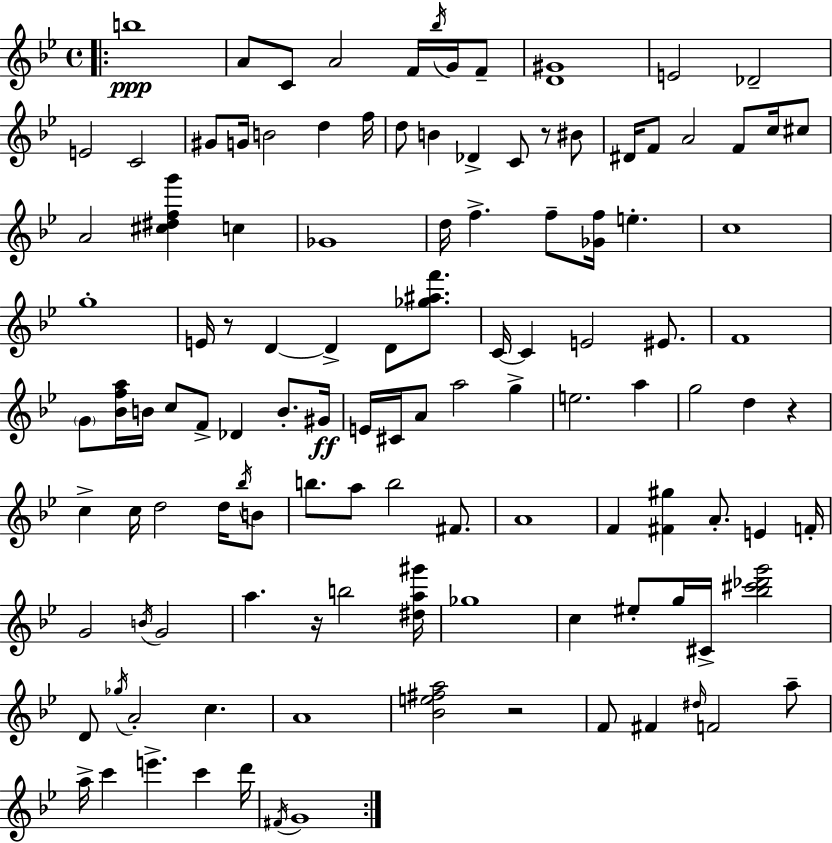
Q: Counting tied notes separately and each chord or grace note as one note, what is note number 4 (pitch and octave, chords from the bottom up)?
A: A4